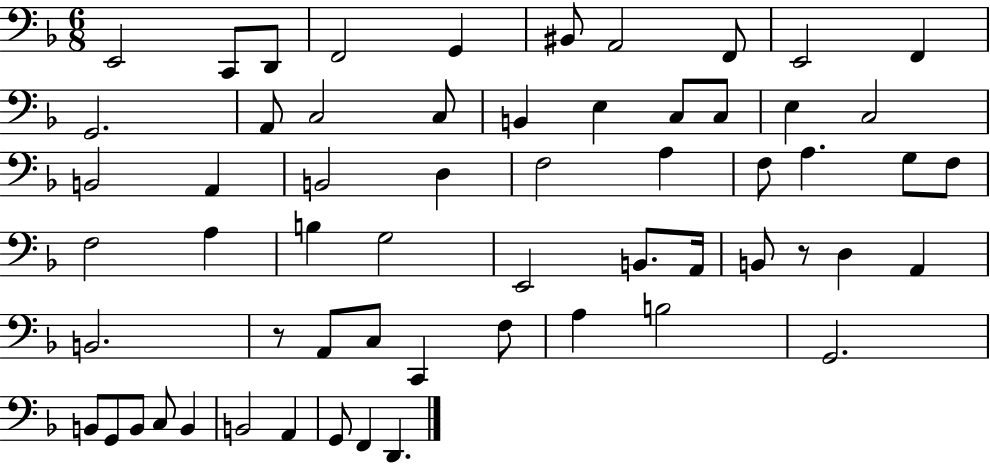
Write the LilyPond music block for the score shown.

{
  \clef bass
  \numericTimeSignature
  \time 6/8
  \key f \major
  e,2 c,8 d,8 | f,2 g,4 | bis,8 a,2 f,8 | e,2 f,4 | \break g,2. | a,8 c2 c8 | b,4 e4 c8 c8 | e4 c2 | \break b,2 a,4 | b,2 d4 | f2 a4 | f8 a4. g8 f8 | \break f2 a4 | b4 g2 | e,2 b,8. a,16 | b,8 r8 d4 a,4 | \break b,2. | r8 a,8 c8 c,4 f8 | a4 b2 | g,2. | \break b,8 g,8 b,8 c8 b,4 | b,2 a,4 | g,8 f,4 d,4. | \bar "|."
}